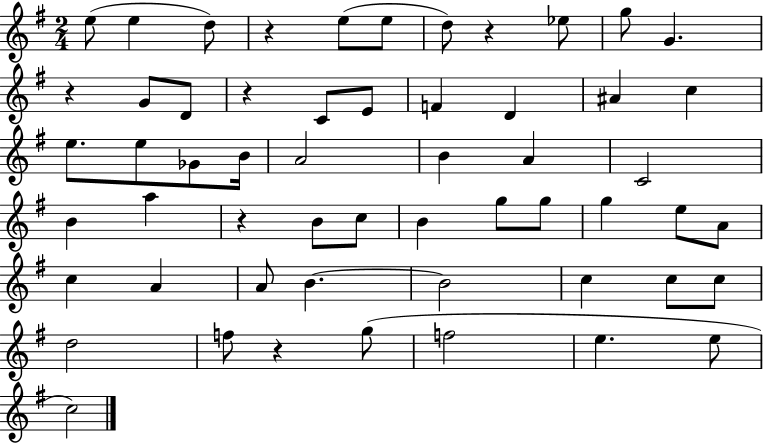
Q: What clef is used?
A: treble